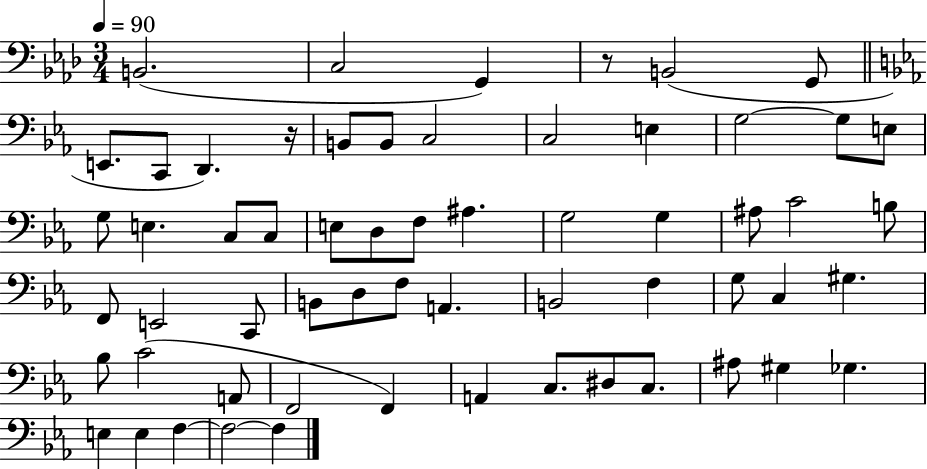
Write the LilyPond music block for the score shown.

{
  \clef bass
  \numericTimeSignature
  \time 3/4
  \key aes \major
  \tempo 4 = 90
  b,2.( | c2 g,4) | r8 b,2( g,8 | \bar "||" \break \key ees \major e,8. c,8 d,4.) r16 | b,8 b,8 c2 | c2 e4 | g2~ g8 e8 | \break g8 e4. c8 c8 | e8 d8 f8 ais4. | g2 g4 | ais8 c'2 b8 | \break f,8 e,2 c,8 | b,8 d8 f8 a,4. | b,2 f4 | g8 c4 gis4. | \break bes8 c'2( a,8 | f,2 f,4) | a,4 c8. dis8 c8. | ais8 gis4 ges4. | \break e4 e4 f4~ | f2~ f4 | \bar "|."
}